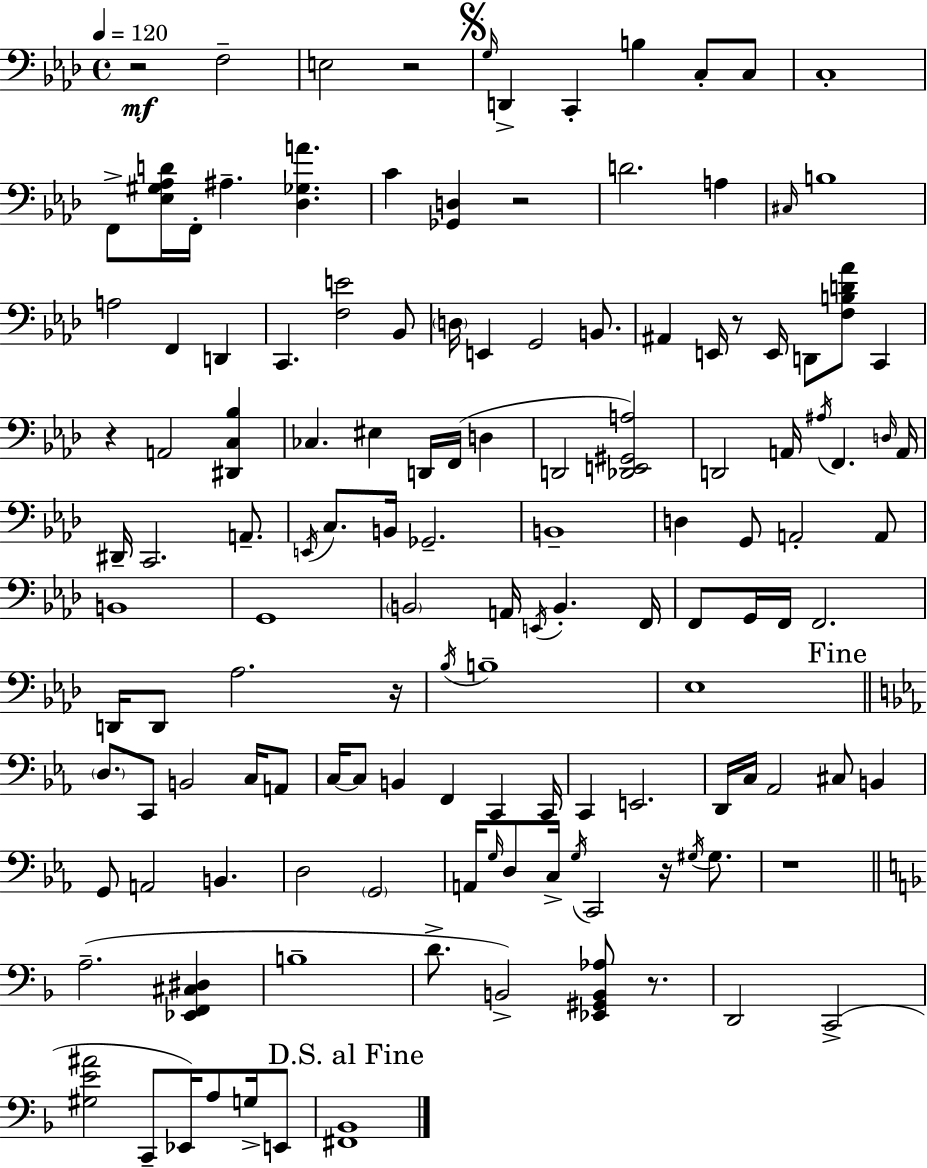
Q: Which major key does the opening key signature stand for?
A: Ab major